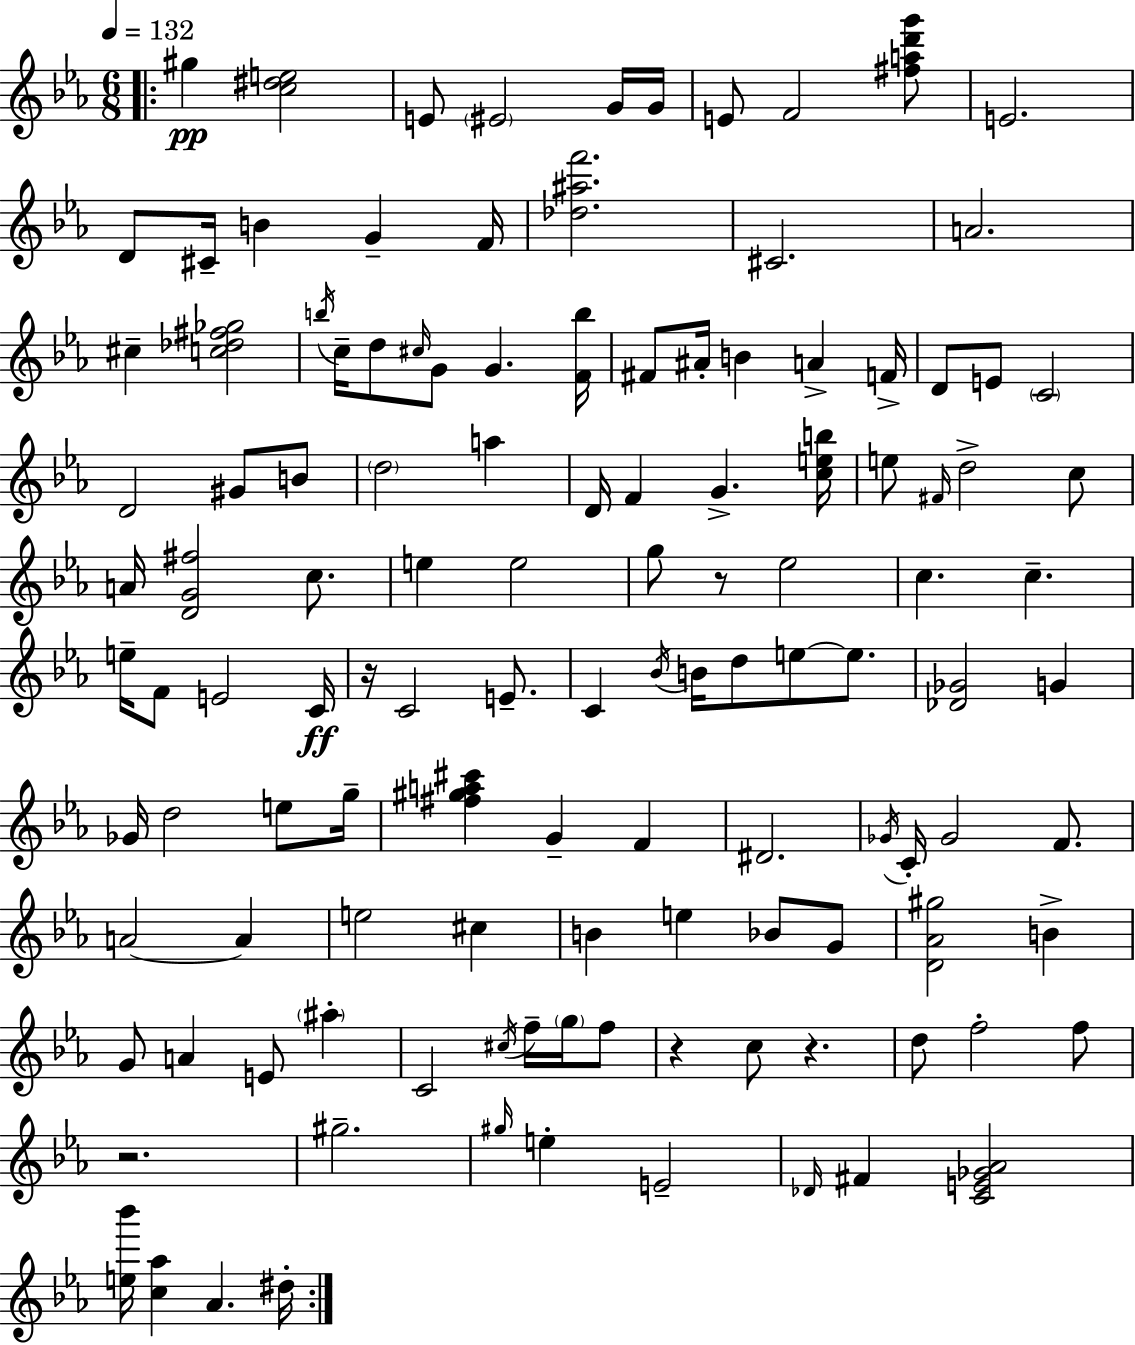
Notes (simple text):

G#5/q [C5,D#5,E5]/h E4/e E#4/h G4/s G4/s E4/e F4/h [F#5,A5,D6,G6]/e E4/h. D4/e C#4/s B4/q G4/q F4/s [Db5,A#5,F6]/h. C#4/h. A4/h. C#5/q [C5,Db5,F#5,Gb5]/h {B5/s} C5/s D5/e {C#5/s} G4/e G4/q. [F4,B5]/s F#4/e A#4/s B4/q A4/q F4/s D4/e E4/e C4/h D4/h G#4/e B4/e D5/h A5/q D4/s F4/q G4/q. [C5,E5,B5]/s E5/e {F#4/s} D5/h C5/e A4/s [D4,G4,F#5]/h C5/e. E5/q E5/h G5/e R/e Eb5/h C5/q. C5/q. E5/s F4/e E4/h C4/s R/s C4/h E4/e. C4/q {Bb4/s} B4/s D5/e E5/e E5/e. [Db4,Gb4]/h G4/q Gb4/s D5/h E5/e G5/s [F#5,G#5,A5,C#6]/q G4/q F4/q D#4/h. {Gb4/s} C4/s Gb4/h F4/e. A4/h A4/q E5/h C#5/q B4/q E5/q Bb4/e G4/e [D4,Ab4,G#5]/h B4/q G4/e A4/q E4/e A#5/q C4/h {C#5/s} F5/s G5/s F5/e R/q C5/e R/q. D5/e F5/h F5/e R/h. G#5/h. {G#5/s} E5/q E4/h {Db4/s} F#4/q [C4,E4,Gb4,Ab4]/h [E5,Bb6]/s [C5,Ab5]/q Ab4/q. D#5/s